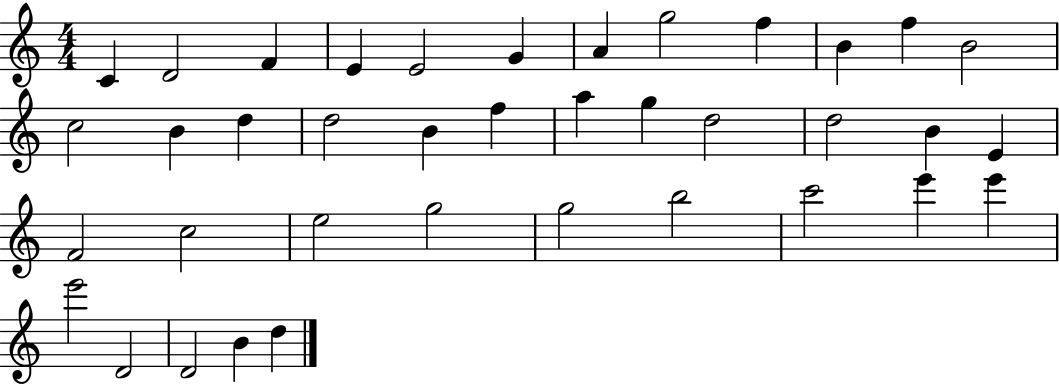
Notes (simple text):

C4/q D4/h F4/q E4/q E4/h G4/q A4/q G5/h F5/q B4/q F5/q B4/h C5/h B4/q D5/q D5/h B4/q F5/q A5/q G5/q D5/h D5/h B4/q E4/q F4/h C5/h E5/h G5/h G5/h B5/h C6/h E6/q E6/q E6/h D4/h D4/h B4/q D5/q